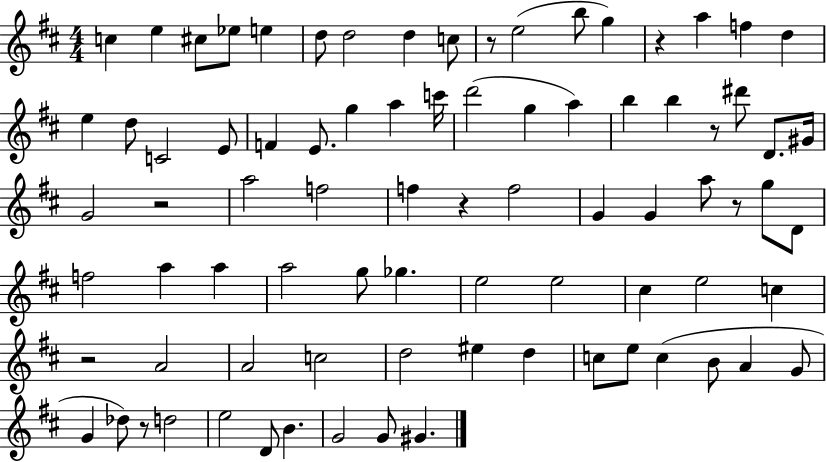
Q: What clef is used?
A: treble